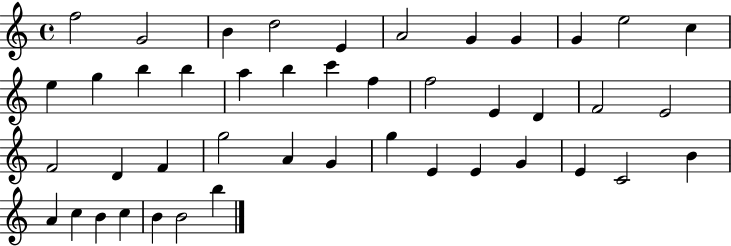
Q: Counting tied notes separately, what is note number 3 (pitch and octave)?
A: B4